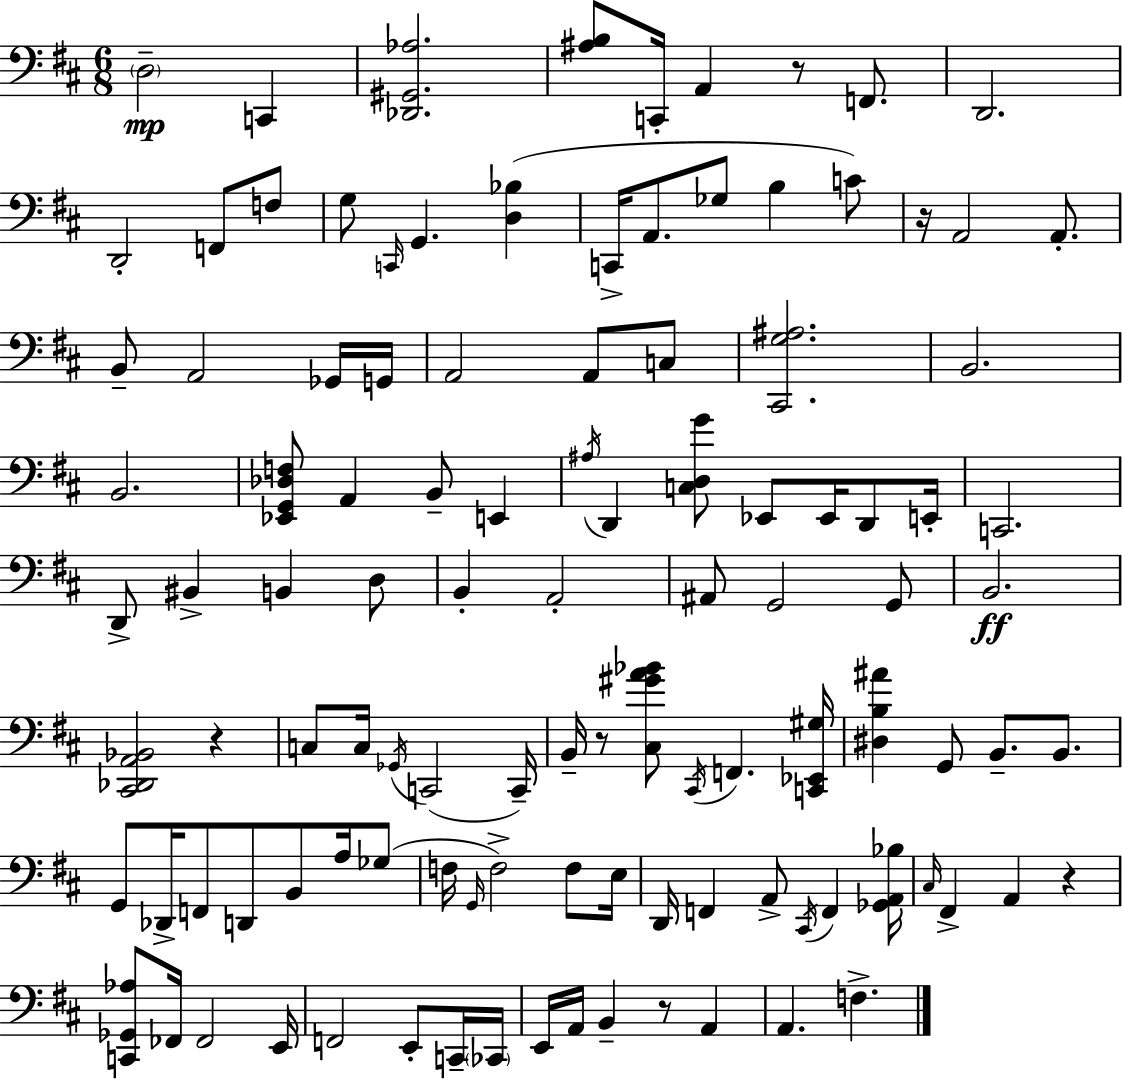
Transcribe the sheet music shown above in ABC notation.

X:1
T:
M:6/8
L:1/8
K:D clef=bass
!mp!!tenuto!D,4 =C,,2 | [_D,,^G,,_A,]6 | [^A,B,] .=C,,/2 =A,,2 z =F,,3/2 | D,,6 |
.D,,4 =F,, =F, | G, {=C,,/2} G,,3 ([D,_B,]2 | !accent!=C,,/2 A,,3/2 _G, B,2 =C) | z/2 A,,4 .A,,3/2 |
!tenuto!B,, A,,4 _G,,/2 =G,,/2 | A,,4 A,, =C, | [C,,G,^A,]6 | B,,6 |
B,,6 | [_E,,G,,_D,=F,] A,,2 !tenuto!B,, =E,,2 | {/^A,/2} D,,2 [=C,D,G] _E,, _E,,/2 D,, .=E,,/2 | =C,,6 |
!accent!D,, !accent!^B,,2 =B,,2 D, | .B,,2 .A,,4 | ^A,, G,,4 G,, | !ff!B,,6 |
[C,,_D,,A,,_B,,]4 z2 | =C, =C,/2 {/_G,,/2} (=C,,4 !tenuto!=C,,/2) | !tenuto!B,,/2 z [C,^GA_B] {/C,,/2} =F,,3 [=C,,_E,,^G,]/2 | [^D,B,^A]2 G,, !tenuto!B,,3/2 B,,3/2 |
G,, !accent!_D,,/2 =F,, =D,, B,, A,/2 (_G, | =F,/2 {G,,/2} !accent!=F,4) =F, E,/2 | D,,/2 =F,,2 !accent!A,, {/C,,/2} =F,,2 [_G,,A,,_B,]/2 | {C,/2} !accent!F,,2 A,,2 z2 |
[=C,,_G,,_A,] _F,,/2 _F,,4 E,,/2 | =F,,4 .E,, !tenuto!=C,,/2 _C,,/2 | E,,/2 A,,/2 !tenuto!B,,2 z A,,2 | A,,3 !accent!=F,3 |]